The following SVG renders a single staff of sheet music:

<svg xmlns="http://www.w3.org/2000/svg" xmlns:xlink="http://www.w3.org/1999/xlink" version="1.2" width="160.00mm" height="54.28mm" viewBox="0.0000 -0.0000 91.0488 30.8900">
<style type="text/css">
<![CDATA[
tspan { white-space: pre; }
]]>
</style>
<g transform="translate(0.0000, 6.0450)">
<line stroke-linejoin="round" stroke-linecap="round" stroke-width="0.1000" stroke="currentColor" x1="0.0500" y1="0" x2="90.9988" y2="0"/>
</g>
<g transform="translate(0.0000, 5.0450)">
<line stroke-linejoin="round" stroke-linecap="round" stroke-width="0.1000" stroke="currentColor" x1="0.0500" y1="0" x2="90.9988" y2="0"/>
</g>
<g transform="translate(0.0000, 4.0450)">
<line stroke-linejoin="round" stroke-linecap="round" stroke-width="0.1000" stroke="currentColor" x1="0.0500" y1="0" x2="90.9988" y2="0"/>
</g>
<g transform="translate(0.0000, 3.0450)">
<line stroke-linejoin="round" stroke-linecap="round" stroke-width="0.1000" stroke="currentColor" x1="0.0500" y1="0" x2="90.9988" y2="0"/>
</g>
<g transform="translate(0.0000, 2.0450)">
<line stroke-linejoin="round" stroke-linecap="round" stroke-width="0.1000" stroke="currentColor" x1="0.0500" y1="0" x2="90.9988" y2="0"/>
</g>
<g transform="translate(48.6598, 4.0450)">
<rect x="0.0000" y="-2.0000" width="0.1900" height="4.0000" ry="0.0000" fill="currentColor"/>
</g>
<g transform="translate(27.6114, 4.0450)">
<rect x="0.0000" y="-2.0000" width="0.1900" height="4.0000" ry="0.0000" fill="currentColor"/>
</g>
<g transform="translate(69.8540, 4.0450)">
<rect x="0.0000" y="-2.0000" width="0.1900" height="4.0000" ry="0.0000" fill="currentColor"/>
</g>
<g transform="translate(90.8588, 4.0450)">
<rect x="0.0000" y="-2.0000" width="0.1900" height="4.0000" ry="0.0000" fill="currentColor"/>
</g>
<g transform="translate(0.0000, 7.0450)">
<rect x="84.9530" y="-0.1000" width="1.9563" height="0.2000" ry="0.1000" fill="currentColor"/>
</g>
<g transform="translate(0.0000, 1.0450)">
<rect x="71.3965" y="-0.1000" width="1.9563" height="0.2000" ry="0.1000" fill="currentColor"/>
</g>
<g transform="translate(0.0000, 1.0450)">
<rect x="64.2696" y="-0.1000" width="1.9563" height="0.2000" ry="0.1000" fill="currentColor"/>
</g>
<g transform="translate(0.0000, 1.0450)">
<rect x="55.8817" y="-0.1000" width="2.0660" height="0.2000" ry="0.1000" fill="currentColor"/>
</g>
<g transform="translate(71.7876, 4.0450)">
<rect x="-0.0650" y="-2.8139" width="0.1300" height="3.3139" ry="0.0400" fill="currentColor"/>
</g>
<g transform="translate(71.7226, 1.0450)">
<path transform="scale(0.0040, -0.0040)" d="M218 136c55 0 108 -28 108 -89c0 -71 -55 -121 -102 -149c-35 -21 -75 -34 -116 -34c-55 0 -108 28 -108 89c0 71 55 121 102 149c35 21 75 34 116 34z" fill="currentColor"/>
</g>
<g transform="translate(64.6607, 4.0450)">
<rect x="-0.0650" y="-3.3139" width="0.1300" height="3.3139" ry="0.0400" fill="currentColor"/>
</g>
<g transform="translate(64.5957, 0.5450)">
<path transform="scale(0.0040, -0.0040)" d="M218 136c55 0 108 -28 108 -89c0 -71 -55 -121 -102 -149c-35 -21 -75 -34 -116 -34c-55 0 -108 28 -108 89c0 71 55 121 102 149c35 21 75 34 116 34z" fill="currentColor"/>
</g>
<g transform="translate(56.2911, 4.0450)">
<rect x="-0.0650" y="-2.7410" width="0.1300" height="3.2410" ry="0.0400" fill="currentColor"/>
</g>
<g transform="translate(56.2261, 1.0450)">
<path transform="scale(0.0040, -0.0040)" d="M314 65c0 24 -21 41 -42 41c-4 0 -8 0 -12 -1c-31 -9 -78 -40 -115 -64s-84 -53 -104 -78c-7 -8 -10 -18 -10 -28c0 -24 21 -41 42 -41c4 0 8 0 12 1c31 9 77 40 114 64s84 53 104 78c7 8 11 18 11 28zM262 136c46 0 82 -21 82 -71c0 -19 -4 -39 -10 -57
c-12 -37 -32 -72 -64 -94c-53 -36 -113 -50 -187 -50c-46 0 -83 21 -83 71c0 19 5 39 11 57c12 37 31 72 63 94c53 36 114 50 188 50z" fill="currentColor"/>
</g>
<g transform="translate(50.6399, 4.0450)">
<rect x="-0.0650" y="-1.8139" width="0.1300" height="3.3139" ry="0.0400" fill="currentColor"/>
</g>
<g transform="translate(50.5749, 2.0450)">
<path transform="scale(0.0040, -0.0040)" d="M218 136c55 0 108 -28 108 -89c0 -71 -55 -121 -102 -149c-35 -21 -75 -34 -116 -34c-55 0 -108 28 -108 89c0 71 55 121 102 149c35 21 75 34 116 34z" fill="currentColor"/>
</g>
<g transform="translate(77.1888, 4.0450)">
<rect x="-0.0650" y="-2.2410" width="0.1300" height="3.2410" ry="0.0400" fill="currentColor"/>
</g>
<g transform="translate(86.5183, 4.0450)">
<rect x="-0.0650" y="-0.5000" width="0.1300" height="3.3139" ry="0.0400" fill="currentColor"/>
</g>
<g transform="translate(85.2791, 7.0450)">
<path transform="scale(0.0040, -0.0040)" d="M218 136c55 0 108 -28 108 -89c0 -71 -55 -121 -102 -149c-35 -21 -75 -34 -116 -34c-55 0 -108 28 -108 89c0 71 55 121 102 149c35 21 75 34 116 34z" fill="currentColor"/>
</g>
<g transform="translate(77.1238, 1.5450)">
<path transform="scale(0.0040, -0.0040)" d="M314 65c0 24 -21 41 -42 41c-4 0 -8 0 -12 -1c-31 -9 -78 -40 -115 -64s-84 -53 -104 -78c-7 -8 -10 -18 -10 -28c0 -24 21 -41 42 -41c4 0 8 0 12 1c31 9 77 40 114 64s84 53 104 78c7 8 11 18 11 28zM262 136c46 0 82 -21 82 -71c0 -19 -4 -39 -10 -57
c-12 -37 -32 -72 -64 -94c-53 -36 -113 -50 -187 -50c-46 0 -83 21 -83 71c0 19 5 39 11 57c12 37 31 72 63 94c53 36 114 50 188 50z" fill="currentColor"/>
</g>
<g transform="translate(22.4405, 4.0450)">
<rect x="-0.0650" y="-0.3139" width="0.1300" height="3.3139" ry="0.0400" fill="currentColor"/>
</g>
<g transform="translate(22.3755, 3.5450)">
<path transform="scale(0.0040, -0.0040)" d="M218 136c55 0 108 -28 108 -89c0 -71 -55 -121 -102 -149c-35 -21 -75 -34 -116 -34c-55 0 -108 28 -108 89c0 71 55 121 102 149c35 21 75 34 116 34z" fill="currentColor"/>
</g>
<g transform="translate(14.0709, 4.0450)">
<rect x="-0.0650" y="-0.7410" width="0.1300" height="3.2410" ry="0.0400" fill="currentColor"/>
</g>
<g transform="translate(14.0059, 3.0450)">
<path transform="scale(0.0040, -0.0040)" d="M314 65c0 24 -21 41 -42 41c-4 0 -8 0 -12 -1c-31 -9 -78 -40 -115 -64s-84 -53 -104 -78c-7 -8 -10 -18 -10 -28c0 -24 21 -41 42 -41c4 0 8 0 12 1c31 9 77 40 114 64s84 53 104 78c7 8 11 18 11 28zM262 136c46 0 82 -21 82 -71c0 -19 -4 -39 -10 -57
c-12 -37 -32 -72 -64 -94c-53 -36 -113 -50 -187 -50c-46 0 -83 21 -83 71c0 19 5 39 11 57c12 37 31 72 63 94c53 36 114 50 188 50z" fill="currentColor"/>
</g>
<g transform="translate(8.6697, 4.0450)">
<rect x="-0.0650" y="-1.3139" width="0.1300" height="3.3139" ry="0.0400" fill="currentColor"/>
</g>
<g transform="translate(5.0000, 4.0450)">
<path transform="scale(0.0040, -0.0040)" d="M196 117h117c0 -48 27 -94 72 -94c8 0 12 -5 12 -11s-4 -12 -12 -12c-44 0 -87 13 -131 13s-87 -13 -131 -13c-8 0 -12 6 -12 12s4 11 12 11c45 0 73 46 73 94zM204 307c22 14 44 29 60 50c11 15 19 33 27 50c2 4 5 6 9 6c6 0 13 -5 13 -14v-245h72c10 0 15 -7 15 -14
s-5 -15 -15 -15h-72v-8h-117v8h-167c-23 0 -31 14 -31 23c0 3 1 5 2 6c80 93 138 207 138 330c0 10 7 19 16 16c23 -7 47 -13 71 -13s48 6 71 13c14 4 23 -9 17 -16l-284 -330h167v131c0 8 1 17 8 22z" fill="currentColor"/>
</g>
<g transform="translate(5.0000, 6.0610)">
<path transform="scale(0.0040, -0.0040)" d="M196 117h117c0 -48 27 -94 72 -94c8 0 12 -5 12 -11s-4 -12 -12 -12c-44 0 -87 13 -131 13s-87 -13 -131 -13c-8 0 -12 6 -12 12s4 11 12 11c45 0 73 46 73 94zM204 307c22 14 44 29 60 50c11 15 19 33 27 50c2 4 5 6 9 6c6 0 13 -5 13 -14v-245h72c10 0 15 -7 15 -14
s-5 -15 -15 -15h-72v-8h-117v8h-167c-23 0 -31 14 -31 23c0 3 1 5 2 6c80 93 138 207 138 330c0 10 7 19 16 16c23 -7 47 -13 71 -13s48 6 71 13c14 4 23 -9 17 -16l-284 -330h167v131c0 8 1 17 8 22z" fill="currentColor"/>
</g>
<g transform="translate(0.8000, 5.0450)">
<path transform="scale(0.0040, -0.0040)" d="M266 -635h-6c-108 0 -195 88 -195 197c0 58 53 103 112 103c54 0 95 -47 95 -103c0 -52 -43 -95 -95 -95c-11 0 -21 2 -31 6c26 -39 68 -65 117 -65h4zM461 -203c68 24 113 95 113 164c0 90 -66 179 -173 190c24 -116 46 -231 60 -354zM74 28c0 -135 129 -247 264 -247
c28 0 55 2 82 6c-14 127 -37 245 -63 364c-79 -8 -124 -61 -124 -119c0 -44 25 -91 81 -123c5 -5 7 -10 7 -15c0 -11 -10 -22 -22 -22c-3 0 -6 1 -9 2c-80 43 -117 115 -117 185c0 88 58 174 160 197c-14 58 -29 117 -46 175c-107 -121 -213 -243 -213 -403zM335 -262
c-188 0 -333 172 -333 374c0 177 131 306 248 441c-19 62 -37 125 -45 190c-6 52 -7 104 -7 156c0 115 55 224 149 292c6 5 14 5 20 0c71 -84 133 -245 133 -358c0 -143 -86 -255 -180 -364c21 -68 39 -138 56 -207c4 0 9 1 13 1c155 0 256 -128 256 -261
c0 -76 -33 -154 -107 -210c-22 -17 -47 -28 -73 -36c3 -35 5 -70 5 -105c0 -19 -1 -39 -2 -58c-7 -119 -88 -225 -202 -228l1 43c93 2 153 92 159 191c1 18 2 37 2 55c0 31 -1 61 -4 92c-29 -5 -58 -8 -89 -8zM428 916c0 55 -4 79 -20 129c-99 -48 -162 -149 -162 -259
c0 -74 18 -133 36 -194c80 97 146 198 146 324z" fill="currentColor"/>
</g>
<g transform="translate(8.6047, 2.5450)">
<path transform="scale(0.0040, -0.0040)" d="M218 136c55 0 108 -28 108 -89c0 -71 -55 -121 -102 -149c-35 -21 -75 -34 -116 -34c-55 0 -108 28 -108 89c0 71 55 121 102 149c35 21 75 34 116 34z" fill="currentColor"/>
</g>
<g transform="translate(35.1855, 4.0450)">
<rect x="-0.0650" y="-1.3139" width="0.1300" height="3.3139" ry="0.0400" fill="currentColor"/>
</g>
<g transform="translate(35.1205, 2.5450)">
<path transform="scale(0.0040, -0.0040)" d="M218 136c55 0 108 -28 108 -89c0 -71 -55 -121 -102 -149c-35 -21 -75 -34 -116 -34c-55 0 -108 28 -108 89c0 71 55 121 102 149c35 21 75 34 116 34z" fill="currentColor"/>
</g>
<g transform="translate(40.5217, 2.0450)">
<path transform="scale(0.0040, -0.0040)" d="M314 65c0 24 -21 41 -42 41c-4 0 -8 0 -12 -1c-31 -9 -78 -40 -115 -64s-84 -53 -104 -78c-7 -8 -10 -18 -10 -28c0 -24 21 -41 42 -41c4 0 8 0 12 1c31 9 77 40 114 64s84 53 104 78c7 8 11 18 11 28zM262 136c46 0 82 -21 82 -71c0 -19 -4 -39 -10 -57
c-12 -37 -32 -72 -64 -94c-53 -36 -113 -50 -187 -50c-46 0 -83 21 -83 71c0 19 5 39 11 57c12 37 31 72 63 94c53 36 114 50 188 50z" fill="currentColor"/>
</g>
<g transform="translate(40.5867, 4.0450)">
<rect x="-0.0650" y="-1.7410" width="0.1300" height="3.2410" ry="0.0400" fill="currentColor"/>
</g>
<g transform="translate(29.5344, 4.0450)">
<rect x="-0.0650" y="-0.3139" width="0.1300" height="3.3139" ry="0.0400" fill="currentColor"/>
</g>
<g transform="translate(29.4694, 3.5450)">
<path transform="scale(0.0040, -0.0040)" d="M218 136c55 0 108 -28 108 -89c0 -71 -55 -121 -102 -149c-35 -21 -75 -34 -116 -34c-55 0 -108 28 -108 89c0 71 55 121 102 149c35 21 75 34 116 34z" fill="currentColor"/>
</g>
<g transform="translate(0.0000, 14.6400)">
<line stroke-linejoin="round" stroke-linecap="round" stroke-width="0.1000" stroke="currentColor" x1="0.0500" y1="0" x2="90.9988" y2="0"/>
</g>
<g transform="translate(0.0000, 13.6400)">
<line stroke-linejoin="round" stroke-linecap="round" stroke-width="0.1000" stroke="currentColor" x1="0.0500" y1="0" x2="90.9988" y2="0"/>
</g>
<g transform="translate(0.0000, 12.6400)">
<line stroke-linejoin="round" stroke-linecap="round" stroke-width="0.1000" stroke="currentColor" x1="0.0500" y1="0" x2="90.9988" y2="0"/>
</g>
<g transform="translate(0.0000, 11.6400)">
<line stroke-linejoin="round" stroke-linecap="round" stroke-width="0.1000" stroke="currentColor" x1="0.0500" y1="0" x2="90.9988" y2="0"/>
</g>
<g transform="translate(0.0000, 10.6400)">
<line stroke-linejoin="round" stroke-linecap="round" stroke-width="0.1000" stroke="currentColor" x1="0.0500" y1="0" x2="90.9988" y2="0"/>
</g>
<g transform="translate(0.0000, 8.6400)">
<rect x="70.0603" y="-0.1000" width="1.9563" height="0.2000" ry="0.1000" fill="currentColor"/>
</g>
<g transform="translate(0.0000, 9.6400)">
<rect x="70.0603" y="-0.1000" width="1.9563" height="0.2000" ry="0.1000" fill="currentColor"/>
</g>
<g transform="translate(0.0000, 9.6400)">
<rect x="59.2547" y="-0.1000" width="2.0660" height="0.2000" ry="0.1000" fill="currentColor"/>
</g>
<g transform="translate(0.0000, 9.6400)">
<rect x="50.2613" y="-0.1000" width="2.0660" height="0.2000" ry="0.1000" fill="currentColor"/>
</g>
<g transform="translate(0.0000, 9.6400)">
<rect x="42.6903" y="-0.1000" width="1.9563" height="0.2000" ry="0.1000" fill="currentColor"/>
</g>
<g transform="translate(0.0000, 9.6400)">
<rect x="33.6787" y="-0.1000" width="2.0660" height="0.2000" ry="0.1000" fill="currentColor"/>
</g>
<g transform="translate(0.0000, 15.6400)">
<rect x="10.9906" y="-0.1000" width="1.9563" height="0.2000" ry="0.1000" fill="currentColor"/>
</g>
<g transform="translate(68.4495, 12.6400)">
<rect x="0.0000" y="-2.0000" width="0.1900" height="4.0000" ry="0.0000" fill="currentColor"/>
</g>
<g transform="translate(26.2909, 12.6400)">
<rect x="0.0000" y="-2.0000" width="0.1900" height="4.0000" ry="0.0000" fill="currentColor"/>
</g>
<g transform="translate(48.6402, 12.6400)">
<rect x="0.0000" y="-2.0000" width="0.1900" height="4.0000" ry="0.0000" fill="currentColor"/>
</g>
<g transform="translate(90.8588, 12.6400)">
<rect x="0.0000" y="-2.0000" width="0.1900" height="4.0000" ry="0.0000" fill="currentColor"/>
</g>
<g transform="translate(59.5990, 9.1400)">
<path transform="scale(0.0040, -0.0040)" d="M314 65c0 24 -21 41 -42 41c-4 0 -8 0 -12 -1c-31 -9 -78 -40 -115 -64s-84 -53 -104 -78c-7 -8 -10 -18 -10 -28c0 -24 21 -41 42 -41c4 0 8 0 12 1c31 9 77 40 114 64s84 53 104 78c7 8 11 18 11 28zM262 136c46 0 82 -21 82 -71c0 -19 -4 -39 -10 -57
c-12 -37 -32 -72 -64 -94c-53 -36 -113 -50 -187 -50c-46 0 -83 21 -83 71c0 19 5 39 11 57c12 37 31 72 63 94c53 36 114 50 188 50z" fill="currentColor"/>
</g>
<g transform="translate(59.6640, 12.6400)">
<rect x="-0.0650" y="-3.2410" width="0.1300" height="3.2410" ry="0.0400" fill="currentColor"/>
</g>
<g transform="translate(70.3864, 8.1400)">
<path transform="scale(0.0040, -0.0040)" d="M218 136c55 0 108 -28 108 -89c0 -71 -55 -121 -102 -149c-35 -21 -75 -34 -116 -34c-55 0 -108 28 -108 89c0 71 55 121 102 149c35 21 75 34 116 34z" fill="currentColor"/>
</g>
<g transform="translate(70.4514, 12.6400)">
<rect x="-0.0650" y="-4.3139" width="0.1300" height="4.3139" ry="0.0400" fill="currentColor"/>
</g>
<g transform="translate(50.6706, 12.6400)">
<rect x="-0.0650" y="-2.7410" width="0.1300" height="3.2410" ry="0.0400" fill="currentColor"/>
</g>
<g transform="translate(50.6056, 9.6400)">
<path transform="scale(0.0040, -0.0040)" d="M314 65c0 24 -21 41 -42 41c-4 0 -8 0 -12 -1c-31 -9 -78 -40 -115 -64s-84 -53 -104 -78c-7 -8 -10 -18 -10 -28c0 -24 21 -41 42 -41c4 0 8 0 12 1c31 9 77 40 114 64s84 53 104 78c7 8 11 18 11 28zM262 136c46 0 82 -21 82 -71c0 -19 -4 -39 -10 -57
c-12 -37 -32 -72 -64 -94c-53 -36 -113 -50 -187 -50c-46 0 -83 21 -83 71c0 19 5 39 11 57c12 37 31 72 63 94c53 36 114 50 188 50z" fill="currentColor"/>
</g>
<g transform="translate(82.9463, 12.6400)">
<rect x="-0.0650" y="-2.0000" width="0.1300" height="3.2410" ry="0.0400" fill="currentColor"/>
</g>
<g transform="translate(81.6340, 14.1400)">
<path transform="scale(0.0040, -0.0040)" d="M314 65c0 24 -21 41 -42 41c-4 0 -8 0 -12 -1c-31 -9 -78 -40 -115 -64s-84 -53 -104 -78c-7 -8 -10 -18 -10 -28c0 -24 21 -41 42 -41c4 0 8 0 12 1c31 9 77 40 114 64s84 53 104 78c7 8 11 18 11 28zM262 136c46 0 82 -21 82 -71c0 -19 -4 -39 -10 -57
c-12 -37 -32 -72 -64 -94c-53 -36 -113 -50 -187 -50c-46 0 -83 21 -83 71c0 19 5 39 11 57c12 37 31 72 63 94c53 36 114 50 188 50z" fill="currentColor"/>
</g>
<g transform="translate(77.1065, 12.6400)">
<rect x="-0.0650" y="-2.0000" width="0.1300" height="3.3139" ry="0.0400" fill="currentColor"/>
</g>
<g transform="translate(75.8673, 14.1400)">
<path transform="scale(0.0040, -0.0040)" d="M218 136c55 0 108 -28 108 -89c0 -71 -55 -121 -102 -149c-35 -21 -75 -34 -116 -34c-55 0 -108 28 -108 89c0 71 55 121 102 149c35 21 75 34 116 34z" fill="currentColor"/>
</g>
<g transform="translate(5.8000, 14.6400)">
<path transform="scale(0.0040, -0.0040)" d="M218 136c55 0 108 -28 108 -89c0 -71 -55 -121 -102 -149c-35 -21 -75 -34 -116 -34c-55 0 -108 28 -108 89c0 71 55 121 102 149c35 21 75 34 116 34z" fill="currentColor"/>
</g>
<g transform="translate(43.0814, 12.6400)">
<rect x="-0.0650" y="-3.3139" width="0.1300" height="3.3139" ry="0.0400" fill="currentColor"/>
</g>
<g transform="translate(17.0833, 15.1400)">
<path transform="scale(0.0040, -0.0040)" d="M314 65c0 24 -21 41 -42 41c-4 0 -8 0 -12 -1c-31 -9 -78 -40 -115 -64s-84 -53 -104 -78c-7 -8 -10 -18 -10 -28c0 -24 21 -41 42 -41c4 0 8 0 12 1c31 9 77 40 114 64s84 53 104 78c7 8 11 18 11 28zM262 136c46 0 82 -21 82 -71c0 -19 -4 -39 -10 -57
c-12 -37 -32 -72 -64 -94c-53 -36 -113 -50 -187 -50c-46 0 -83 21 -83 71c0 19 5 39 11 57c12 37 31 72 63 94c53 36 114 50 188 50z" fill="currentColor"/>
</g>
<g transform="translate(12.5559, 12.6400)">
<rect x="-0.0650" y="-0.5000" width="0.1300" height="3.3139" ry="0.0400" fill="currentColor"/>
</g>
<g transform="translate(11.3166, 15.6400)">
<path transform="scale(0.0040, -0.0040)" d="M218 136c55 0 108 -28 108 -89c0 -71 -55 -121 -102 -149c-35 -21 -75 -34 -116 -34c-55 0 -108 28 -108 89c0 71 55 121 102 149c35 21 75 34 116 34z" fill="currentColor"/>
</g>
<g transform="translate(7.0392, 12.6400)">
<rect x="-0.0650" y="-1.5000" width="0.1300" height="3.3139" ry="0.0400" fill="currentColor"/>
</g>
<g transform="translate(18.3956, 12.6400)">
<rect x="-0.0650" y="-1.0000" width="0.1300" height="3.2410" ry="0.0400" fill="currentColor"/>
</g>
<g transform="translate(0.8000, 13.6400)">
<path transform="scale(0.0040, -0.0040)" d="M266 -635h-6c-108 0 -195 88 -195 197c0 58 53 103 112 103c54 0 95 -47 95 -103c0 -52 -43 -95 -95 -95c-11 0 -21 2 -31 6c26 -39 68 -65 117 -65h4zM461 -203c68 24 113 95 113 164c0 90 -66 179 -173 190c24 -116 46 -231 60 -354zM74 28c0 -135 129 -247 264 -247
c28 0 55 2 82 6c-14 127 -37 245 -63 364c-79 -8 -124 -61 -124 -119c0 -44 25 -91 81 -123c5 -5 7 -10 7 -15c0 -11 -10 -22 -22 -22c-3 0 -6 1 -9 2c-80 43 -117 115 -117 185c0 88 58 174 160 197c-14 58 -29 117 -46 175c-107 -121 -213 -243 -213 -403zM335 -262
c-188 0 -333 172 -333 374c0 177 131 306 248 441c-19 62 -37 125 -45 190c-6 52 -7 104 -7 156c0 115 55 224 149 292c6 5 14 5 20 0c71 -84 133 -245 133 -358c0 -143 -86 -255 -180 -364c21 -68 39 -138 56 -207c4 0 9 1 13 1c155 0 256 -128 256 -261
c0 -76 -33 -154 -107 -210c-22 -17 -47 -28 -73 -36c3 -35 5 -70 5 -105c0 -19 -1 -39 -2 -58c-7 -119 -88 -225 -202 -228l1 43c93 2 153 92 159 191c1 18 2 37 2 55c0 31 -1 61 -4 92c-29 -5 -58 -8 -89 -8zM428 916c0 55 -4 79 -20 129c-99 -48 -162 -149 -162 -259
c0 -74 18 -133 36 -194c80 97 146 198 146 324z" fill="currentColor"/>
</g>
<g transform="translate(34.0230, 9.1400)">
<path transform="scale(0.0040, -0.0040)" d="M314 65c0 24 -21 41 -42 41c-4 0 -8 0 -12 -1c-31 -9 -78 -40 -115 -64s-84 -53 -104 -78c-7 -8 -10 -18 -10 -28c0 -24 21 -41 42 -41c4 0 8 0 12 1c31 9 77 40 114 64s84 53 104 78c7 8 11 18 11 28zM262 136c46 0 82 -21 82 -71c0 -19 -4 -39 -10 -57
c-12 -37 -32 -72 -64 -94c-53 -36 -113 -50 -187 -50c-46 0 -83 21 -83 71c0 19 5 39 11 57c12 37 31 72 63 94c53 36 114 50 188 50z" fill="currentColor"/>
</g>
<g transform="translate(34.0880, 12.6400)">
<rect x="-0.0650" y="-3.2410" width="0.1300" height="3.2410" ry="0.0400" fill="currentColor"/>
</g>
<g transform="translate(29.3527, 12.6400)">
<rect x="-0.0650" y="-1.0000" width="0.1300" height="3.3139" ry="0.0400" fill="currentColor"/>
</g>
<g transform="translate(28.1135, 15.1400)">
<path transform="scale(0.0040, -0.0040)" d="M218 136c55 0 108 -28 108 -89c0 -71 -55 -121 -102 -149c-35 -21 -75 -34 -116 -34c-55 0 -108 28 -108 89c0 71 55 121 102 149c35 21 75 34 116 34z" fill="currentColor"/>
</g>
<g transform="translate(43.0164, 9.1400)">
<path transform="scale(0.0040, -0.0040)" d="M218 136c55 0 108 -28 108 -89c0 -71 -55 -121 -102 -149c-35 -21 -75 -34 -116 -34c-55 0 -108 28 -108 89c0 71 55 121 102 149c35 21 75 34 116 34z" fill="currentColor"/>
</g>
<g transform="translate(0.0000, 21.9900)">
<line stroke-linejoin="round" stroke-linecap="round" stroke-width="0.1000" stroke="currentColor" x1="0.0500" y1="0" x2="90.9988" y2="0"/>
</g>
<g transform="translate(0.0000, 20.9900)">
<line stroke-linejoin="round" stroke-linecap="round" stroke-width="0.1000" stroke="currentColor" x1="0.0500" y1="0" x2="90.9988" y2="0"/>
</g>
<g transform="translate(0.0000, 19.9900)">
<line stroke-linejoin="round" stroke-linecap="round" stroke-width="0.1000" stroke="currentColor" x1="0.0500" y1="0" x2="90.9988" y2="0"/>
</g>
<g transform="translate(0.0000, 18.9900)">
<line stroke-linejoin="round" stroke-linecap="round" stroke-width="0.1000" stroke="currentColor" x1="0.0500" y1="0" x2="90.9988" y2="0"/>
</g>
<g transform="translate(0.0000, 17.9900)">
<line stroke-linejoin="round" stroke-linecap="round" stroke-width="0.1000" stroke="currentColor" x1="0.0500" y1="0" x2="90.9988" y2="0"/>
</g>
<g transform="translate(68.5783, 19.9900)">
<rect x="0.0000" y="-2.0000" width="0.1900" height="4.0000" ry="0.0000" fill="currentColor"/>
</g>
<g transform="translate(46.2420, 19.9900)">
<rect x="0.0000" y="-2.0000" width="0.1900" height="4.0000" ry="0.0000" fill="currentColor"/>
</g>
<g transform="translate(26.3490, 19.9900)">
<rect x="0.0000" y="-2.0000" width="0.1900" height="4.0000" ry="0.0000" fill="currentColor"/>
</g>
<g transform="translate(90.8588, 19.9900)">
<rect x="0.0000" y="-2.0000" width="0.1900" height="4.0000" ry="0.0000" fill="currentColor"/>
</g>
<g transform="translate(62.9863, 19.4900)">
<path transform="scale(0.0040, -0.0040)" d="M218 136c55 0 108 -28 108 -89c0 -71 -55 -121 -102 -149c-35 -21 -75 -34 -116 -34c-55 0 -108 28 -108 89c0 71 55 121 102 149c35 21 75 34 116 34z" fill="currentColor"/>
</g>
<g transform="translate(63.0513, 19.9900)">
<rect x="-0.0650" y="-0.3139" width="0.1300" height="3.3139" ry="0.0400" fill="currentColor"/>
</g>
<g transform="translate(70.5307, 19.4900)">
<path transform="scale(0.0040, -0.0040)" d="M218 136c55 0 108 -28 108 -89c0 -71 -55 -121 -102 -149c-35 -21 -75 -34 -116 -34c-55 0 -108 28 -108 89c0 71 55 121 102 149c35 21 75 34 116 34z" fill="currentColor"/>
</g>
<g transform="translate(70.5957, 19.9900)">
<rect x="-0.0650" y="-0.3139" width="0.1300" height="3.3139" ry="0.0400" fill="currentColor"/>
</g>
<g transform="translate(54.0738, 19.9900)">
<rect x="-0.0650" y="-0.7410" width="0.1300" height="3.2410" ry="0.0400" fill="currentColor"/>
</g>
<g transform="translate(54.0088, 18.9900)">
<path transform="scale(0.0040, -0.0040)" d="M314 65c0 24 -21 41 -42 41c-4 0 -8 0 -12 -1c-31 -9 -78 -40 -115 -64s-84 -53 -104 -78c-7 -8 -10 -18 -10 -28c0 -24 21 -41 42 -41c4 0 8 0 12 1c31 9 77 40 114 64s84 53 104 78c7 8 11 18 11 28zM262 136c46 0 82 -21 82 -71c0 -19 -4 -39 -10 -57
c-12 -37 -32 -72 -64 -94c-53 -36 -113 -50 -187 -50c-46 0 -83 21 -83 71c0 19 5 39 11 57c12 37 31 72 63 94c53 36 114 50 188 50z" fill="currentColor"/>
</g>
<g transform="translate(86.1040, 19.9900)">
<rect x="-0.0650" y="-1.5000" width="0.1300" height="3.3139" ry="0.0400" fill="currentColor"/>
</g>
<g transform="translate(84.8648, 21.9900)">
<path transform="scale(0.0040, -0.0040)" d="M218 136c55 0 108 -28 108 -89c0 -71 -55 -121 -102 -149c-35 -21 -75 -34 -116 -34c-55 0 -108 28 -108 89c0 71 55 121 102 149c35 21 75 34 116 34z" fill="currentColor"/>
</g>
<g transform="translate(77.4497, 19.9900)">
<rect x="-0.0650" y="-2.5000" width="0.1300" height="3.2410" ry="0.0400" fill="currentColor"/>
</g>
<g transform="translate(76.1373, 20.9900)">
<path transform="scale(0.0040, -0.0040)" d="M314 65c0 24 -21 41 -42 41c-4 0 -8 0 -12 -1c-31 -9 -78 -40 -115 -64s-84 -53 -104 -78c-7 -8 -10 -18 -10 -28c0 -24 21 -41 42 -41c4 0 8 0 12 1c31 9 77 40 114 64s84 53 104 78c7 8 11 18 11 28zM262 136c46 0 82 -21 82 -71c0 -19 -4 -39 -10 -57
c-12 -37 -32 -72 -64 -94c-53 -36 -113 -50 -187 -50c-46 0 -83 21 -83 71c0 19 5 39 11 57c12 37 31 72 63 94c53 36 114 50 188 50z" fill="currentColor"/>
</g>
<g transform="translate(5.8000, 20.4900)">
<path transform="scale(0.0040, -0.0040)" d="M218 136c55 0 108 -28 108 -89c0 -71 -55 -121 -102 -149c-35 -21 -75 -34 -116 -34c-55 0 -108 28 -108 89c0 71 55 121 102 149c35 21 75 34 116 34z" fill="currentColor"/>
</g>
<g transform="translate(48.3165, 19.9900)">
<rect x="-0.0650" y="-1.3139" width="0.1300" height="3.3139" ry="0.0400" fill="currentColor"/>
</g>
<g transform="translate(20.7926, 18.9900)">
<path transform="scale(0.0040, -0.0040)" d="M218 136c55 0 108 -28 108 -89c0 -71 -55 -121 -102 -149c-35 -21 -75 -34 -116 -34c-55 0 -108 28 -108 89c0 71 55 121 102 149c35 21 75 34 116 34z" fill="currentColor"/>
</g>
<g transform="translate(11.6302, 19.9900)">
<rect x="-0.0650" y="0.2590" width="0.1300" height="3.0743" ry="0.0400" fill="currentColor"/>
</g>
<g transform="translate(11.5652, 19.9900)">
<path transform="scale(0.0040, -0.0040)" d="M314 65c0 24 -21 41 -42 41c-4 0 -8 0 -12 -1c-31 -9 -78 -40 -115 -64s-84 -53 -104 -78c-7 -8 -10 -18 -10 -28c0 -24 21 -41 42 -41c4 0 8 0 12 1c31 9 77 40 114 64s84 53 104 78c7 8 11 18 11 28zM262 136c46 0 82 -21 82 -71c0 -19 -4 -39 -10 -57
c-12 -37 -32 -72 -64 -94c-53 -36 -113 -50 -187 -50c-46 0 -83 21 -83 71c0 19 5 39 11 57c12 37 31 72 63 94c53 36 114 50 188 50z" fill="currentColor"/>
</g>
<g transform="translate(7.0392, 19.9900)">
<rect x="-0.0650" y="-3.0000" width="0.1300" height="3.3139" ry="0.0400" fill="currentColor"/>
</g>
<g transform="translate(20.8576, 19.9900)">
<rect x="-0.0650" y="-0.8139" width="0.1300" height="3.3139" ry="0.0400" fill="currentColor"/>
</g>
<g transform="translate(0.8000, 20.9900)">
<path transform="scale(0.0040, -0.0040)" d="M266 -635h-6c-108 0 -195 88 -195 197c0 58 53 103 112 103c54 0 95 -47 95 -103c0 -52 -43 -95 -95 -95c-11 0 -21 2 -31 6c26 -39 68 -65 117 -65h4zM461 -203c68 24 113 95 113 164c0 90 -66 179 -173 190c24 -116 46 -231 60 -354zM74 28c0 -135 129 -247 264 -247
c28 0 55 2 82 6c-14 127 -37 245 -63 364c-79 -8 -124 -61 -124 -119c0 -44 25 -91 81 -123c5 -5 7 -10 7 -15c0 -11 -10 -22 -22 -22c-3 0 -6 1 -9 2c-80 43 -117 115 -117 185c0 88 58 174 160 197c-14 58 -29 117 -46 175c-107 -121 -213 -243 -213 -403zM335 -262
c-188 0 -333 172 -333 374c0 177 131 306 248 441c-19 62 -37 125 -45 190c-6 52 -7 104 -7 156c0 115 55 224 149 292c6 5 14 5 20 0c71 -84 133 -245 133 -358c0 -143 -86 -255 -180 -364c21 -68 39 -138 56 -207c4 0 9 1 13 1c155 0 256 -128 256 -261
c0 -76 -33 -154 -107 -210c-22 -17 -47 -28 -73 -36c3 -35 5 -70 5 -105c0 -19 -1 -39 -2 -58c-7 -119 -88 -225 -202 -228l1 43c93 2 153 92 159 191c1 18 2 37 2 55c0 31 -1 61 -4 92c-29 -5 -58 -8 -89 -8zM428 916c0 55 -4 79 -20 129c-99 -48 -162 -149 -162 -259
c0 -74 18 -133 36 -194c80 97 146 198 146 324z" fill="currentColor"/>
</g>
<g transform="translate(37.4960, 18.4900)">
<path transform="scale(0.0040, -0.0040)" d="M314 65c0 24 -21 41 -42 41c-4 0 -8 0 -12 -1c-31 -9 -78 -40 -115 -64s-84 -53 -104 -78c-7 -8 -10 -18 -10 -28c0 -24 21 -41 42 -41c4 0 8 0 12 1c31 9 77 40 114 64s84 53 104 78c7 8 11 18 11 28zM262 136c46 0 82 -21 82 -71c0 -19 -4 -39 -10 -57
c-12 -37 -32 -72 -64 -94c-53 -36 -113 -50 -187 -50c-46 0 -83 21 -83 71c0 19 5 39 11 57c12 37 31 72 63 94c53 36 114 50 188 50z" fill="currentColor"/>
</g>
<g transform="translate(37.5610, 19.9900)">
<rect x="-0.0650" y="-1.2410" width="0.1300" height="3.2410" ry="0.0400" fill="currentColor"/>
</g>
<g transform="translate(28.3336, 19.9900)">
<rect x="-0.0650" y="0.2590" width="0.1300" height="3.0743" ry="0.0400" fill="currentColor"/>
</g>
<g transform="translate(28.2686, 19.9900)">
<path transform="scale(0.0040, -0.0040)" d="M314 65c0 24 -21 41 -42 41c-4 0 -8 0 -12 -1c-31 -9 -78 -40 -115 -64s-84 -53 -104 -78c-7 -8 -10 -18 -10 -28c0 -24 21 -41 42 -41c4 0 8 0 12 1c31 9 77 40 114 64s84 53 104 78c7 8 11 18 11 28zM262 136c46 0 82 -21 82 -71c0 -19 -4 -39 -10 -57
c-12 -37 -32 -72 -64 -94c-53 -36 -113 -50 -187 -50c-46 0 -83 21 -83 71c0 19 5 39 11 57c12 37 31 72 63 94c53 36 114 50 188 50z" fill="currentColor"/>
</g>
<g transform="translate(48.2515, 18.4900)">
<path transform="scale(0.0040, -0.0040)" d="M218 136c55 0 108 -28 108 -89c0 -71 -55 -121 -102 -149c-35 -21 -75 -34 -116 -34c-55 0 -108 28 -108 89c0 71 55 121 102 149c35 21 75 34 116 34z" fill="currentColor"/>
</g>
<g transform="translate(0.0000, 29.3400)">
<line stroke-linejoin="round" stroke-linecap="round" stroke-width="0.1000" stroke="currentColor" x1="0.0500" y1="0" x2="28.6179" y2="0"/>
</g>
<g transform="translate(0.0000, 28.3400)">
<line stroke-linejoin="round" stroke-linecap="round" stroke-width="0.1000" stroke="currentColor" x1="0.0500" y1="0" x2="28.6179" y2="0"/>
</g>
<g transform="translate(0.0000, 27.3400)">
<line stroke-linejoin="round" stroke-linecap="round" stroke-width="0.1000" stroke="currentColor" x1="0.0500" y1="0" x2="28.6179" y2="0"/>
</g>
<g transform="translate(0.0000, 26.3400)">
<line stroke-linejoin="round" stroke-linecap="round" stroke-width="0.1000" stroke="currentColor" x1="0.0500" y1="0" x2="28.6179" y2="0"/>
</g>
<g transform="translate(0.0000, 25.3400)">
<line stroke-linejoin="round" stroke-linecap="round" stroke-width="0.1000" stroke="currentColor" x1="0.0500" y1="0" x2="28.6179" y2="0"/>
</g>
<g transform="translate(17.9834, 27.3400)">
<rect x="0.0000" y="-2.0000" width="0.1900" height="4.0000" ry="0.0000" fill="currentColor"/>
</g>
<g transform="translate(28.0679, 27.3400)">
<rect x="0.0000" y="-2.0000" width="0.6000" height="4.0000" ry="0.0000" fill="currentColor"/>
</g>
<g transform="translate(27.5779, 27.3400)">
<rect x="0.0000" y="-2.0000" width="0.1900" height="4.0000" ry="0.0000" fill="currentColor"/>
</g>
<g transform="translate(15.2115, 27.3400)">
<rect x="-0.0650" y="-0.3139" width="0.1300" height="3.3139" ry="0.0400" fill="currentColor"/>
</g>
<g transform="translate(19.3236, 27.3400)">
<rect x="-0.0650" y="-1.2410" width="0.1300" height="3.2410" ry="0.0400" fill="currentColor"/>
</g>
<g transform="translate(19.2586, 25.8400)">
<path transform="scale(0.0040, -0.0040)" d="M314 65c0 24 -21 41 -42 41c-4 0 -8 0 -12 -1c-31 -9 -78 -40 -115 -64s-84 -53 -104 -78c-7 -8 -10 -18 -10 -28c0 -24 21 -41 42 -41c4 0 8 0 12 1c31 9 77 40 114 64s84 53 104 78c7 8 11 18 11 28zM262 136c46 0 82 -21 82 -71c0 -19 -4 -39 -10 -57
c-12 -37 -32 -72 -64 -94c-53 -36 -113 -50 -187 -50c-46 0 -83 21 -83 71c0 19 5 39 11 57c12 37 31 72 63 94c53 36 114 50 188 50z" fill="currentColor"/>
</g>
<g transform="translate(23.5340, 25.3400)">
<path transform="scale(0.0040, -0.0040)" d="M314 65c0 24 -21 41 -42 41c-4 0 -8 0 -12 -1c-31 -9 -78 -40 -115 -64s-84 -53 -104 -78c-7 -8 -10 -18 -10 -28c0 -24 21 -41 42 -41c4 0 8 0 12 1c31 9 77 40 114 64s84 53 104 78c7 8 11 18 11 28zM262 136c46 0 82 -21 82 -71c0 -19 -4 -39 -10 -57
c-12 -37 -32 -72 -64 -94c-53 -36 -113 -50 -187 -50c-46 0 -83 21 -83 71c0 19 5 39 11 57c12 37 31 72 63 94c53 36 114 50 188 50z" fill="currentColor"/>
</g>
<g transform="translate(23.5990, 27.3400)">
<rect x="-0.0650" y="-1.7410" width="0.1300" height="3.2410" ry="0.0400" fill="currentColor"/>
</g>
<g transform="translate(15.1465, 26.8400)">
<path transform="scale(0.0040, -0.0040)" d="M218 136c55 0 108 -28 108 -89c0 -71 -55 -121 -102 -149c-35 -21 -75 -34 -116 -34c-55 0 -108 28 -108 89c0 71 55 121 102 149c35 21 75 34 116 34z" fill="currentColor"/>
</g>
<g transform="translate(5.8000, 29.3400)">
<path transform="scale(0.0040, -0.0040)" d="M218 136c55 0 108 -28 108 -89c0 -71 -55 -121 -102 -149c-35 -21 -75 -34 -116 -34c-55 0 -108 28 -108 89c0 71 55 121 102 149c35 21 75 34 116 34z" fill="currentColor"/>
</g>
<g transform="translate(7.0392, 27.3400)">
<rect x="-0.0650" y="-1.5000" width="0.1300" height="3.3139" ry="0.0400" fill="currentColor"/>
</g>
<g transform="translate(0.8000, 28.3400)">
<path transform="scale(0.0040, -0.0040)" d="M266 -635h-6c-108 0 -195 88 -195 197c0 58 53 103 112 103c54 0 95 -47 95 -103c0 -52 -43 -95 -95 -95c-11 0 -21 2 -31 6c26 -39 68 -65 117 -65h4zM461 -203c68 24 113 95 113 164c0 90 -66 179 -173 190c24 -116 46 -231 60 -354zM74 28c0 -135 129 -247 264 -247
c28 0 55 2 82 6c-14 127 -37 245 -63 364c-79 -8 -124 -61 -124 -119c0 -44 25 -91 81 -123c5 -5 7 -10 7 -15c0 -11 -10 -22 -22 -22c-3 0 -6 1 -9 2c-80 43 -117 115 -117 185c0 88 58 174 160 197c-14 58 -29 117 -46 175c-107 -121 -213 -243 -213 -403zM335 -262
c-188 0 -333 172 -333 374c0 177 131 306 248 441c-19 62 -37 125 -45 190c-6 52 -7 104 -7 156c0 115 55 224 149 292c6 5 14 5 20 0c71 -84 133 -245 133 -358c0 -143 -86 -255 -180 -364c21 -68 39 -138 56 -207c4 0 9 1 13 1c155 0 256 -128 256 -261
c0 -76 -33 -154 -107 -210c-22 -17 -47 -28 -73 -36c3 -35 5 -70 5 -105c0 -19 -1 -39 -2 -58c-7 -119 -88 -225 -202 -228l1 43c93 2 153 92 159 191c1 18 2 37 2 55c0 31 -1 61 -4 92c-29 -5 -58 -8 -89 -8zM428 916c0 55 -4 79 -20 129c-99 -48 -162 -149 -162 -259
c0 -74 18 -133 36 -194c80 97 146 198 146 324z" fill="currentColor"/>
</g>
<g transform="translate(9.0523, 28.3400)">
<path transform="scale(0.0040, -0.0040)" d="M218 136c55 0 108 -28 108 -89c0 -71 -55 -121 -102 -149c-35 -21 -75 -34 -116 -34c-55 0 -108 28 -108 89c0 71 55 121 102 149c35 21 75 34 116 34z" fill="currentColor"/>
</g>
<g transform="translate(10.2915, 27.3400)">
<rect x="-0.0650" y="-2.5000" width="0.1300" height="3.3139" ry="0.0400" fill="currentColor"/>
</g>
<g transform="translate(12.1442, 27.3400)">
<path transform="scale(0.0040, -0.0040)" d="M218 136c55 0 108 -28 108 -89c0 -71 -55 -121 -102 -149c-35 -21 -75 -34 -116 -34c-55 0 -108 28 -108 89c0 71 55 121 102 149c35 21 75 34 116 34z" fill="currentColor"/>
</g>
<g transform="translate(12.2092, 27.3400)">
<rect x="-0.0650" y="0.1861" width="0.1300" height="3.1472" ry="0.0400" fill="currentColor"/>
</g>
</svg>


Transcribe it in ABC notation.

X:1
T:
M:4/4
L:1/8
K:C
e2 d4 c2 | c2 e2 f4 | f2 a4 b2 | a2 g4 C2 |
E2 C2 D4 | D2 b4 b2 | a4 b4 | d'2 F2 F4 |
A2 B4 d2 | B4 e4 | e2 d4 c2 | c2 G4 E2 |
E2 G2 B2 c2 | e4 f4 |]